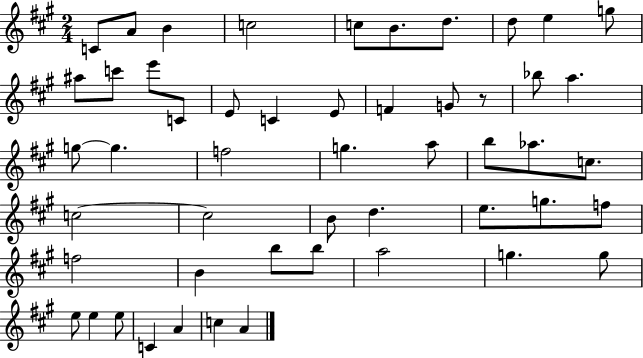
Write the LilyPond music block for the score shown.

{
  \clef treble
  \numericTimeSignature
  \time 2/4
  \key a \major
  c'8 a'8 b'4 | c''2 | c''8 b'8. d''8. | d''8 e''4 g''8 | \break ais''8 c'''8 e'''8 c'8 | e'8 c'4 e'8 | f'4 g'8 r8 | bes''8 a''4. | \break g''8~ g''4. | f''2 | g''4. a''8 | b''8 aes''8. c''8. | \break c''2~ | c''2 | b'8 d''4. | e''8. g''8. f''8 | \break f''2 | b'4 b''8 b''8 | a''2 | g''4. g''8 | \break e''8 e''4 e''8 | c'4 a'4 | c''4 a'4 | \bar "|."
}